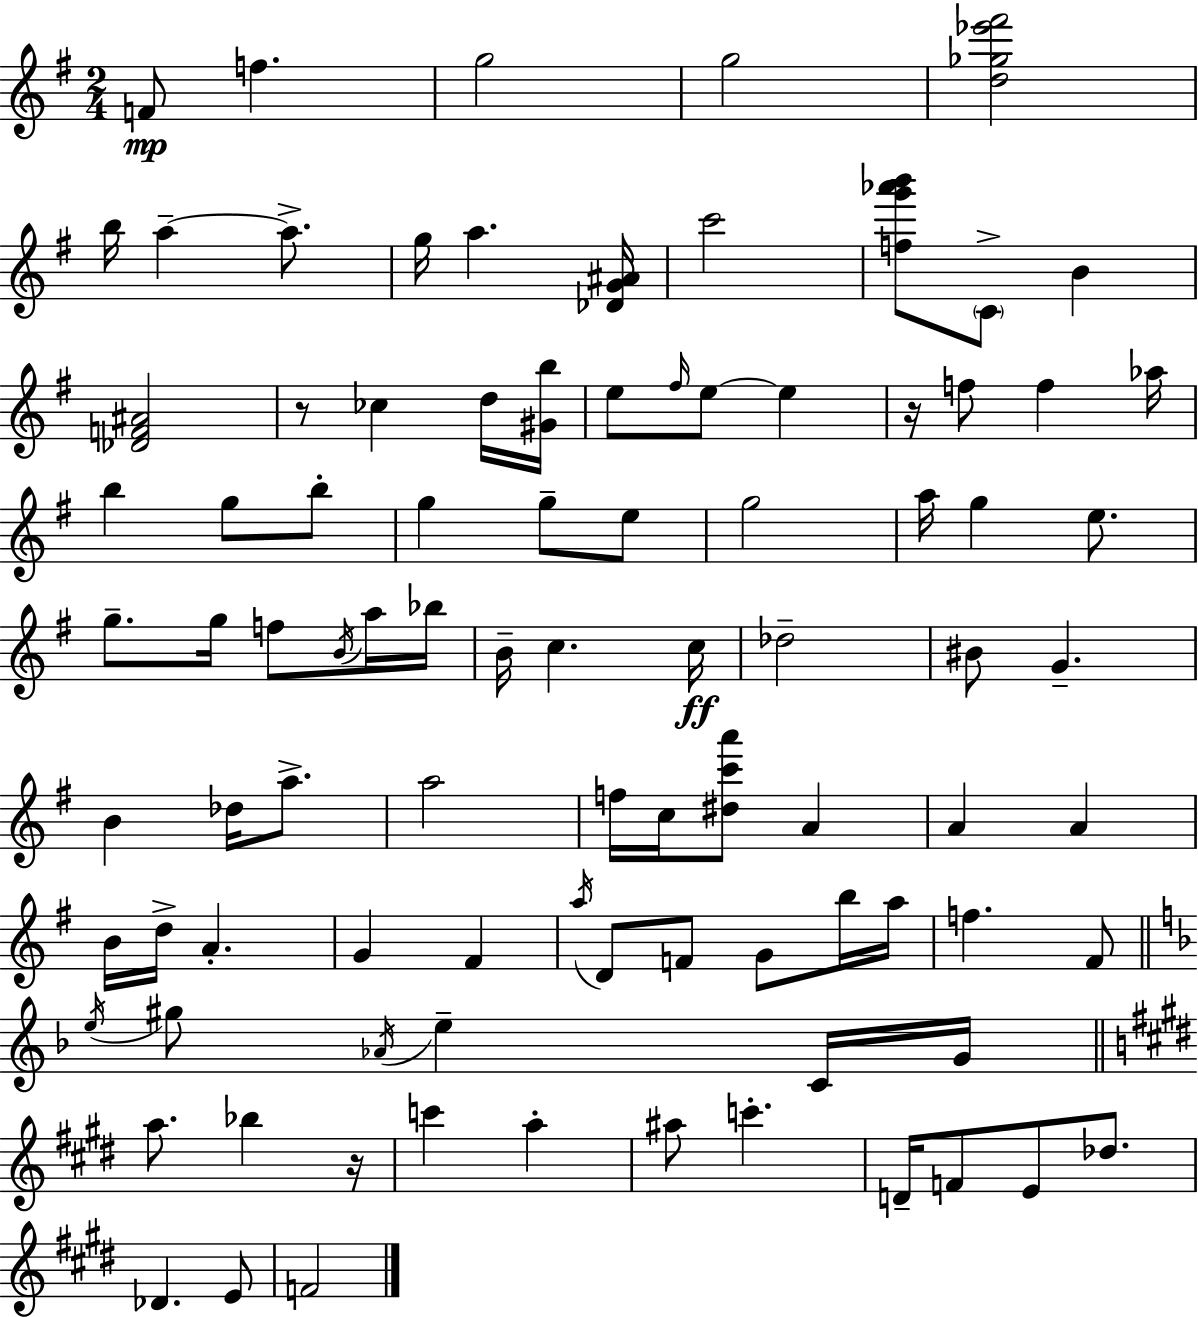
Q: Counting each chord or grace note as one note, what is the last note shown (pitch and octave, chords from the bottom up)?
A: F4